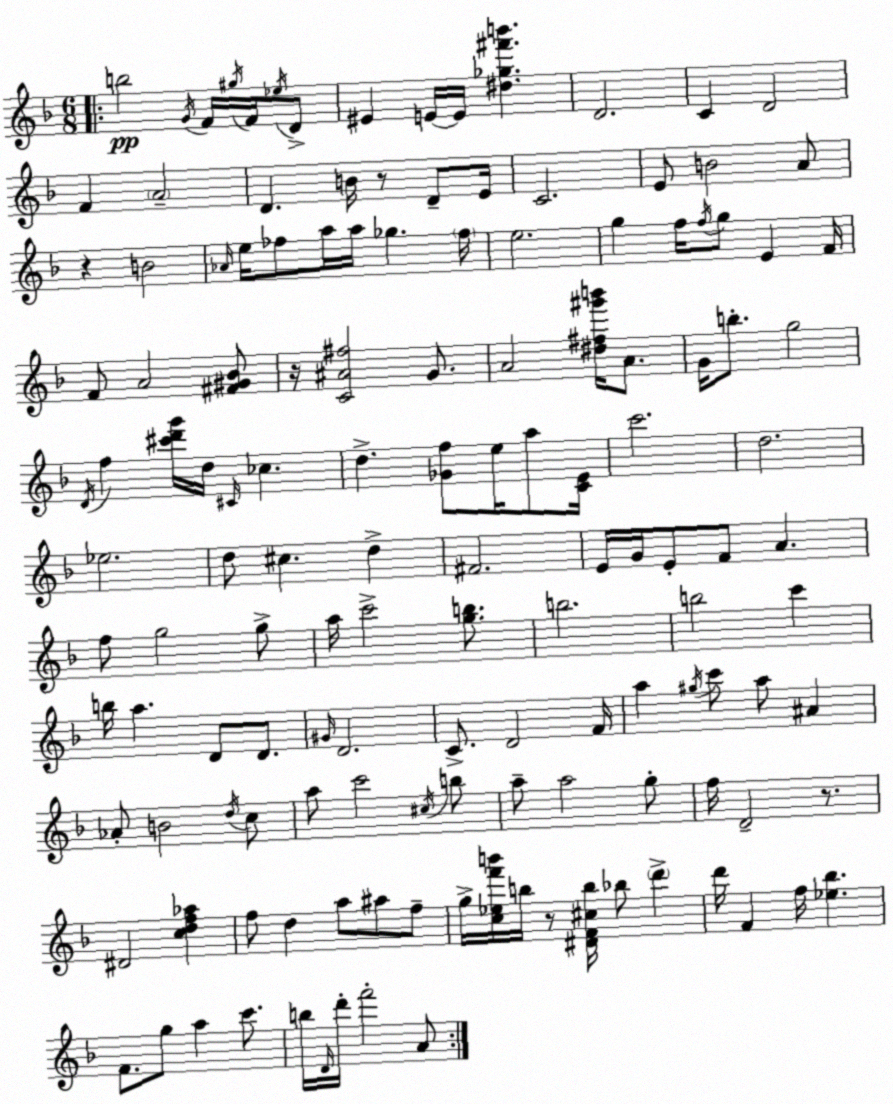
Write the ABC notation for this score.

X:1
T:
M:6/8
L:1/8
K:F
|: !pp!=b4 {/G/2} F/2 {/^g/2} F/2 {/_e/2} !accent!D | ^E2 =E/2- =E/2 [^d_g^f'=b']3 | D6 | C2 D4 |
F2 !tenuto!A4 | D3 =B/2 z !tenuto!D E/2 | C6 | E =B4 A |
z2 =B4 | {_A/2} e/2 _f =a/2 =a/2 _g3 _f/2 | e6 | g2 f/2 {/f/2} g E2 F/2 |
F A4 [^F^GB] | z/2 [C^A^f]4 G3/2 | A4 [^d^f^g'=b']/2 A3/2 | G/2 .=b3/2 g4 |
{/D/2} f2 [^c'd'g']/2 d/2 {^C/2} _c3 | !accent!d3 [_Gf] e/2 a [CE]/2 | c'6 | d6 |
_e6 | d ^c3 !accent!d2 | ^F6 | E/2 G/2 .E F A3 |
f g4 !accent!g | a/2 !accent!c'4 [g=b]3/2 | =b6 | =b4 c'2 |
=b/2 a3 D D3/2 | {^G/2} D6 | !accent!C3/2 D4 F/2 | a2 {/^g/2} c' a ^A2 |
._A =B4 {/d/2} c | a c'4 {/^c/2} =b | !tenuto!a a4 .g | f/2 !tenuto!D4 z3/2 |
^D4 [c=df_a]2 | f d2 a ^a !tenuto!f | !accent!g/2 [c_ef'=b']/2 =b/2 z [^DF^c=b]/2 _b !accent!=d'2 | d'/2 F2 f/2 [_eb]3 |
F3/2 g a2 c'3/2 | =b/2 {D/2} .d'/2 .f'4 A :|